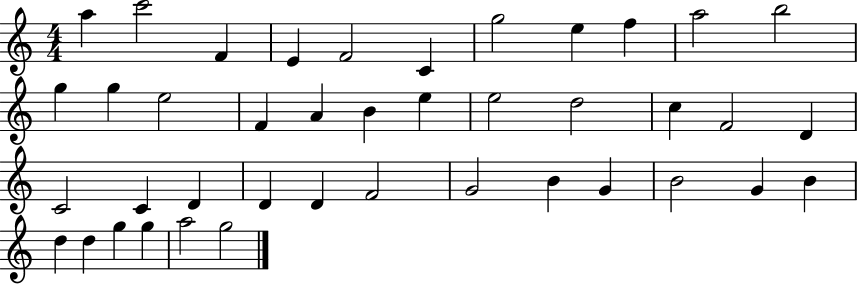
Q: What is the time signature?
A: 4/4